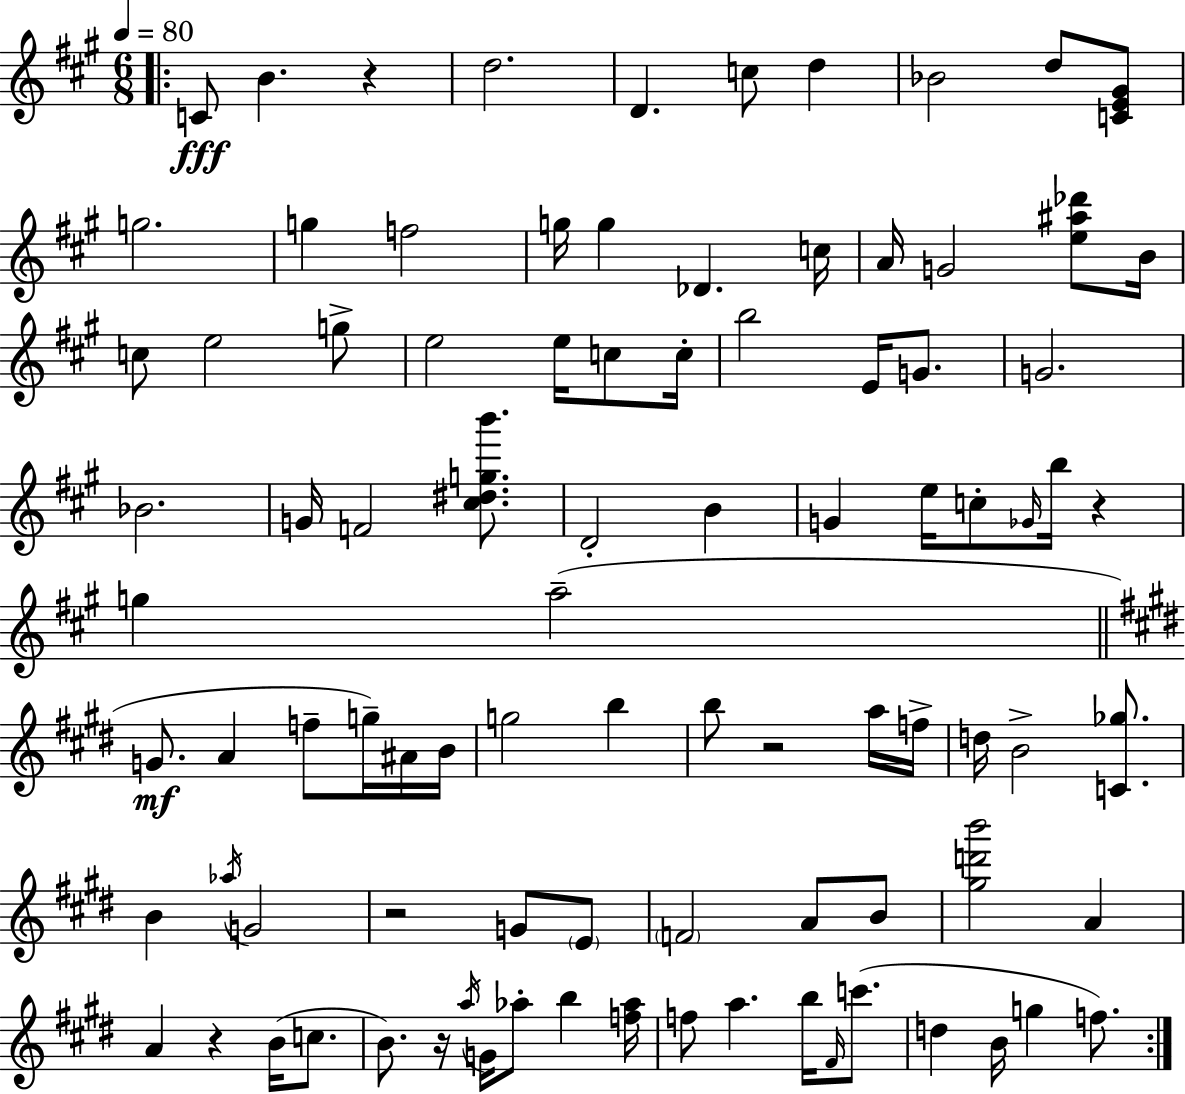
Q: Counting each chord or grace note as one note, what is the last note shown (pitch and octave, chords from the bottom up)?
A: F5